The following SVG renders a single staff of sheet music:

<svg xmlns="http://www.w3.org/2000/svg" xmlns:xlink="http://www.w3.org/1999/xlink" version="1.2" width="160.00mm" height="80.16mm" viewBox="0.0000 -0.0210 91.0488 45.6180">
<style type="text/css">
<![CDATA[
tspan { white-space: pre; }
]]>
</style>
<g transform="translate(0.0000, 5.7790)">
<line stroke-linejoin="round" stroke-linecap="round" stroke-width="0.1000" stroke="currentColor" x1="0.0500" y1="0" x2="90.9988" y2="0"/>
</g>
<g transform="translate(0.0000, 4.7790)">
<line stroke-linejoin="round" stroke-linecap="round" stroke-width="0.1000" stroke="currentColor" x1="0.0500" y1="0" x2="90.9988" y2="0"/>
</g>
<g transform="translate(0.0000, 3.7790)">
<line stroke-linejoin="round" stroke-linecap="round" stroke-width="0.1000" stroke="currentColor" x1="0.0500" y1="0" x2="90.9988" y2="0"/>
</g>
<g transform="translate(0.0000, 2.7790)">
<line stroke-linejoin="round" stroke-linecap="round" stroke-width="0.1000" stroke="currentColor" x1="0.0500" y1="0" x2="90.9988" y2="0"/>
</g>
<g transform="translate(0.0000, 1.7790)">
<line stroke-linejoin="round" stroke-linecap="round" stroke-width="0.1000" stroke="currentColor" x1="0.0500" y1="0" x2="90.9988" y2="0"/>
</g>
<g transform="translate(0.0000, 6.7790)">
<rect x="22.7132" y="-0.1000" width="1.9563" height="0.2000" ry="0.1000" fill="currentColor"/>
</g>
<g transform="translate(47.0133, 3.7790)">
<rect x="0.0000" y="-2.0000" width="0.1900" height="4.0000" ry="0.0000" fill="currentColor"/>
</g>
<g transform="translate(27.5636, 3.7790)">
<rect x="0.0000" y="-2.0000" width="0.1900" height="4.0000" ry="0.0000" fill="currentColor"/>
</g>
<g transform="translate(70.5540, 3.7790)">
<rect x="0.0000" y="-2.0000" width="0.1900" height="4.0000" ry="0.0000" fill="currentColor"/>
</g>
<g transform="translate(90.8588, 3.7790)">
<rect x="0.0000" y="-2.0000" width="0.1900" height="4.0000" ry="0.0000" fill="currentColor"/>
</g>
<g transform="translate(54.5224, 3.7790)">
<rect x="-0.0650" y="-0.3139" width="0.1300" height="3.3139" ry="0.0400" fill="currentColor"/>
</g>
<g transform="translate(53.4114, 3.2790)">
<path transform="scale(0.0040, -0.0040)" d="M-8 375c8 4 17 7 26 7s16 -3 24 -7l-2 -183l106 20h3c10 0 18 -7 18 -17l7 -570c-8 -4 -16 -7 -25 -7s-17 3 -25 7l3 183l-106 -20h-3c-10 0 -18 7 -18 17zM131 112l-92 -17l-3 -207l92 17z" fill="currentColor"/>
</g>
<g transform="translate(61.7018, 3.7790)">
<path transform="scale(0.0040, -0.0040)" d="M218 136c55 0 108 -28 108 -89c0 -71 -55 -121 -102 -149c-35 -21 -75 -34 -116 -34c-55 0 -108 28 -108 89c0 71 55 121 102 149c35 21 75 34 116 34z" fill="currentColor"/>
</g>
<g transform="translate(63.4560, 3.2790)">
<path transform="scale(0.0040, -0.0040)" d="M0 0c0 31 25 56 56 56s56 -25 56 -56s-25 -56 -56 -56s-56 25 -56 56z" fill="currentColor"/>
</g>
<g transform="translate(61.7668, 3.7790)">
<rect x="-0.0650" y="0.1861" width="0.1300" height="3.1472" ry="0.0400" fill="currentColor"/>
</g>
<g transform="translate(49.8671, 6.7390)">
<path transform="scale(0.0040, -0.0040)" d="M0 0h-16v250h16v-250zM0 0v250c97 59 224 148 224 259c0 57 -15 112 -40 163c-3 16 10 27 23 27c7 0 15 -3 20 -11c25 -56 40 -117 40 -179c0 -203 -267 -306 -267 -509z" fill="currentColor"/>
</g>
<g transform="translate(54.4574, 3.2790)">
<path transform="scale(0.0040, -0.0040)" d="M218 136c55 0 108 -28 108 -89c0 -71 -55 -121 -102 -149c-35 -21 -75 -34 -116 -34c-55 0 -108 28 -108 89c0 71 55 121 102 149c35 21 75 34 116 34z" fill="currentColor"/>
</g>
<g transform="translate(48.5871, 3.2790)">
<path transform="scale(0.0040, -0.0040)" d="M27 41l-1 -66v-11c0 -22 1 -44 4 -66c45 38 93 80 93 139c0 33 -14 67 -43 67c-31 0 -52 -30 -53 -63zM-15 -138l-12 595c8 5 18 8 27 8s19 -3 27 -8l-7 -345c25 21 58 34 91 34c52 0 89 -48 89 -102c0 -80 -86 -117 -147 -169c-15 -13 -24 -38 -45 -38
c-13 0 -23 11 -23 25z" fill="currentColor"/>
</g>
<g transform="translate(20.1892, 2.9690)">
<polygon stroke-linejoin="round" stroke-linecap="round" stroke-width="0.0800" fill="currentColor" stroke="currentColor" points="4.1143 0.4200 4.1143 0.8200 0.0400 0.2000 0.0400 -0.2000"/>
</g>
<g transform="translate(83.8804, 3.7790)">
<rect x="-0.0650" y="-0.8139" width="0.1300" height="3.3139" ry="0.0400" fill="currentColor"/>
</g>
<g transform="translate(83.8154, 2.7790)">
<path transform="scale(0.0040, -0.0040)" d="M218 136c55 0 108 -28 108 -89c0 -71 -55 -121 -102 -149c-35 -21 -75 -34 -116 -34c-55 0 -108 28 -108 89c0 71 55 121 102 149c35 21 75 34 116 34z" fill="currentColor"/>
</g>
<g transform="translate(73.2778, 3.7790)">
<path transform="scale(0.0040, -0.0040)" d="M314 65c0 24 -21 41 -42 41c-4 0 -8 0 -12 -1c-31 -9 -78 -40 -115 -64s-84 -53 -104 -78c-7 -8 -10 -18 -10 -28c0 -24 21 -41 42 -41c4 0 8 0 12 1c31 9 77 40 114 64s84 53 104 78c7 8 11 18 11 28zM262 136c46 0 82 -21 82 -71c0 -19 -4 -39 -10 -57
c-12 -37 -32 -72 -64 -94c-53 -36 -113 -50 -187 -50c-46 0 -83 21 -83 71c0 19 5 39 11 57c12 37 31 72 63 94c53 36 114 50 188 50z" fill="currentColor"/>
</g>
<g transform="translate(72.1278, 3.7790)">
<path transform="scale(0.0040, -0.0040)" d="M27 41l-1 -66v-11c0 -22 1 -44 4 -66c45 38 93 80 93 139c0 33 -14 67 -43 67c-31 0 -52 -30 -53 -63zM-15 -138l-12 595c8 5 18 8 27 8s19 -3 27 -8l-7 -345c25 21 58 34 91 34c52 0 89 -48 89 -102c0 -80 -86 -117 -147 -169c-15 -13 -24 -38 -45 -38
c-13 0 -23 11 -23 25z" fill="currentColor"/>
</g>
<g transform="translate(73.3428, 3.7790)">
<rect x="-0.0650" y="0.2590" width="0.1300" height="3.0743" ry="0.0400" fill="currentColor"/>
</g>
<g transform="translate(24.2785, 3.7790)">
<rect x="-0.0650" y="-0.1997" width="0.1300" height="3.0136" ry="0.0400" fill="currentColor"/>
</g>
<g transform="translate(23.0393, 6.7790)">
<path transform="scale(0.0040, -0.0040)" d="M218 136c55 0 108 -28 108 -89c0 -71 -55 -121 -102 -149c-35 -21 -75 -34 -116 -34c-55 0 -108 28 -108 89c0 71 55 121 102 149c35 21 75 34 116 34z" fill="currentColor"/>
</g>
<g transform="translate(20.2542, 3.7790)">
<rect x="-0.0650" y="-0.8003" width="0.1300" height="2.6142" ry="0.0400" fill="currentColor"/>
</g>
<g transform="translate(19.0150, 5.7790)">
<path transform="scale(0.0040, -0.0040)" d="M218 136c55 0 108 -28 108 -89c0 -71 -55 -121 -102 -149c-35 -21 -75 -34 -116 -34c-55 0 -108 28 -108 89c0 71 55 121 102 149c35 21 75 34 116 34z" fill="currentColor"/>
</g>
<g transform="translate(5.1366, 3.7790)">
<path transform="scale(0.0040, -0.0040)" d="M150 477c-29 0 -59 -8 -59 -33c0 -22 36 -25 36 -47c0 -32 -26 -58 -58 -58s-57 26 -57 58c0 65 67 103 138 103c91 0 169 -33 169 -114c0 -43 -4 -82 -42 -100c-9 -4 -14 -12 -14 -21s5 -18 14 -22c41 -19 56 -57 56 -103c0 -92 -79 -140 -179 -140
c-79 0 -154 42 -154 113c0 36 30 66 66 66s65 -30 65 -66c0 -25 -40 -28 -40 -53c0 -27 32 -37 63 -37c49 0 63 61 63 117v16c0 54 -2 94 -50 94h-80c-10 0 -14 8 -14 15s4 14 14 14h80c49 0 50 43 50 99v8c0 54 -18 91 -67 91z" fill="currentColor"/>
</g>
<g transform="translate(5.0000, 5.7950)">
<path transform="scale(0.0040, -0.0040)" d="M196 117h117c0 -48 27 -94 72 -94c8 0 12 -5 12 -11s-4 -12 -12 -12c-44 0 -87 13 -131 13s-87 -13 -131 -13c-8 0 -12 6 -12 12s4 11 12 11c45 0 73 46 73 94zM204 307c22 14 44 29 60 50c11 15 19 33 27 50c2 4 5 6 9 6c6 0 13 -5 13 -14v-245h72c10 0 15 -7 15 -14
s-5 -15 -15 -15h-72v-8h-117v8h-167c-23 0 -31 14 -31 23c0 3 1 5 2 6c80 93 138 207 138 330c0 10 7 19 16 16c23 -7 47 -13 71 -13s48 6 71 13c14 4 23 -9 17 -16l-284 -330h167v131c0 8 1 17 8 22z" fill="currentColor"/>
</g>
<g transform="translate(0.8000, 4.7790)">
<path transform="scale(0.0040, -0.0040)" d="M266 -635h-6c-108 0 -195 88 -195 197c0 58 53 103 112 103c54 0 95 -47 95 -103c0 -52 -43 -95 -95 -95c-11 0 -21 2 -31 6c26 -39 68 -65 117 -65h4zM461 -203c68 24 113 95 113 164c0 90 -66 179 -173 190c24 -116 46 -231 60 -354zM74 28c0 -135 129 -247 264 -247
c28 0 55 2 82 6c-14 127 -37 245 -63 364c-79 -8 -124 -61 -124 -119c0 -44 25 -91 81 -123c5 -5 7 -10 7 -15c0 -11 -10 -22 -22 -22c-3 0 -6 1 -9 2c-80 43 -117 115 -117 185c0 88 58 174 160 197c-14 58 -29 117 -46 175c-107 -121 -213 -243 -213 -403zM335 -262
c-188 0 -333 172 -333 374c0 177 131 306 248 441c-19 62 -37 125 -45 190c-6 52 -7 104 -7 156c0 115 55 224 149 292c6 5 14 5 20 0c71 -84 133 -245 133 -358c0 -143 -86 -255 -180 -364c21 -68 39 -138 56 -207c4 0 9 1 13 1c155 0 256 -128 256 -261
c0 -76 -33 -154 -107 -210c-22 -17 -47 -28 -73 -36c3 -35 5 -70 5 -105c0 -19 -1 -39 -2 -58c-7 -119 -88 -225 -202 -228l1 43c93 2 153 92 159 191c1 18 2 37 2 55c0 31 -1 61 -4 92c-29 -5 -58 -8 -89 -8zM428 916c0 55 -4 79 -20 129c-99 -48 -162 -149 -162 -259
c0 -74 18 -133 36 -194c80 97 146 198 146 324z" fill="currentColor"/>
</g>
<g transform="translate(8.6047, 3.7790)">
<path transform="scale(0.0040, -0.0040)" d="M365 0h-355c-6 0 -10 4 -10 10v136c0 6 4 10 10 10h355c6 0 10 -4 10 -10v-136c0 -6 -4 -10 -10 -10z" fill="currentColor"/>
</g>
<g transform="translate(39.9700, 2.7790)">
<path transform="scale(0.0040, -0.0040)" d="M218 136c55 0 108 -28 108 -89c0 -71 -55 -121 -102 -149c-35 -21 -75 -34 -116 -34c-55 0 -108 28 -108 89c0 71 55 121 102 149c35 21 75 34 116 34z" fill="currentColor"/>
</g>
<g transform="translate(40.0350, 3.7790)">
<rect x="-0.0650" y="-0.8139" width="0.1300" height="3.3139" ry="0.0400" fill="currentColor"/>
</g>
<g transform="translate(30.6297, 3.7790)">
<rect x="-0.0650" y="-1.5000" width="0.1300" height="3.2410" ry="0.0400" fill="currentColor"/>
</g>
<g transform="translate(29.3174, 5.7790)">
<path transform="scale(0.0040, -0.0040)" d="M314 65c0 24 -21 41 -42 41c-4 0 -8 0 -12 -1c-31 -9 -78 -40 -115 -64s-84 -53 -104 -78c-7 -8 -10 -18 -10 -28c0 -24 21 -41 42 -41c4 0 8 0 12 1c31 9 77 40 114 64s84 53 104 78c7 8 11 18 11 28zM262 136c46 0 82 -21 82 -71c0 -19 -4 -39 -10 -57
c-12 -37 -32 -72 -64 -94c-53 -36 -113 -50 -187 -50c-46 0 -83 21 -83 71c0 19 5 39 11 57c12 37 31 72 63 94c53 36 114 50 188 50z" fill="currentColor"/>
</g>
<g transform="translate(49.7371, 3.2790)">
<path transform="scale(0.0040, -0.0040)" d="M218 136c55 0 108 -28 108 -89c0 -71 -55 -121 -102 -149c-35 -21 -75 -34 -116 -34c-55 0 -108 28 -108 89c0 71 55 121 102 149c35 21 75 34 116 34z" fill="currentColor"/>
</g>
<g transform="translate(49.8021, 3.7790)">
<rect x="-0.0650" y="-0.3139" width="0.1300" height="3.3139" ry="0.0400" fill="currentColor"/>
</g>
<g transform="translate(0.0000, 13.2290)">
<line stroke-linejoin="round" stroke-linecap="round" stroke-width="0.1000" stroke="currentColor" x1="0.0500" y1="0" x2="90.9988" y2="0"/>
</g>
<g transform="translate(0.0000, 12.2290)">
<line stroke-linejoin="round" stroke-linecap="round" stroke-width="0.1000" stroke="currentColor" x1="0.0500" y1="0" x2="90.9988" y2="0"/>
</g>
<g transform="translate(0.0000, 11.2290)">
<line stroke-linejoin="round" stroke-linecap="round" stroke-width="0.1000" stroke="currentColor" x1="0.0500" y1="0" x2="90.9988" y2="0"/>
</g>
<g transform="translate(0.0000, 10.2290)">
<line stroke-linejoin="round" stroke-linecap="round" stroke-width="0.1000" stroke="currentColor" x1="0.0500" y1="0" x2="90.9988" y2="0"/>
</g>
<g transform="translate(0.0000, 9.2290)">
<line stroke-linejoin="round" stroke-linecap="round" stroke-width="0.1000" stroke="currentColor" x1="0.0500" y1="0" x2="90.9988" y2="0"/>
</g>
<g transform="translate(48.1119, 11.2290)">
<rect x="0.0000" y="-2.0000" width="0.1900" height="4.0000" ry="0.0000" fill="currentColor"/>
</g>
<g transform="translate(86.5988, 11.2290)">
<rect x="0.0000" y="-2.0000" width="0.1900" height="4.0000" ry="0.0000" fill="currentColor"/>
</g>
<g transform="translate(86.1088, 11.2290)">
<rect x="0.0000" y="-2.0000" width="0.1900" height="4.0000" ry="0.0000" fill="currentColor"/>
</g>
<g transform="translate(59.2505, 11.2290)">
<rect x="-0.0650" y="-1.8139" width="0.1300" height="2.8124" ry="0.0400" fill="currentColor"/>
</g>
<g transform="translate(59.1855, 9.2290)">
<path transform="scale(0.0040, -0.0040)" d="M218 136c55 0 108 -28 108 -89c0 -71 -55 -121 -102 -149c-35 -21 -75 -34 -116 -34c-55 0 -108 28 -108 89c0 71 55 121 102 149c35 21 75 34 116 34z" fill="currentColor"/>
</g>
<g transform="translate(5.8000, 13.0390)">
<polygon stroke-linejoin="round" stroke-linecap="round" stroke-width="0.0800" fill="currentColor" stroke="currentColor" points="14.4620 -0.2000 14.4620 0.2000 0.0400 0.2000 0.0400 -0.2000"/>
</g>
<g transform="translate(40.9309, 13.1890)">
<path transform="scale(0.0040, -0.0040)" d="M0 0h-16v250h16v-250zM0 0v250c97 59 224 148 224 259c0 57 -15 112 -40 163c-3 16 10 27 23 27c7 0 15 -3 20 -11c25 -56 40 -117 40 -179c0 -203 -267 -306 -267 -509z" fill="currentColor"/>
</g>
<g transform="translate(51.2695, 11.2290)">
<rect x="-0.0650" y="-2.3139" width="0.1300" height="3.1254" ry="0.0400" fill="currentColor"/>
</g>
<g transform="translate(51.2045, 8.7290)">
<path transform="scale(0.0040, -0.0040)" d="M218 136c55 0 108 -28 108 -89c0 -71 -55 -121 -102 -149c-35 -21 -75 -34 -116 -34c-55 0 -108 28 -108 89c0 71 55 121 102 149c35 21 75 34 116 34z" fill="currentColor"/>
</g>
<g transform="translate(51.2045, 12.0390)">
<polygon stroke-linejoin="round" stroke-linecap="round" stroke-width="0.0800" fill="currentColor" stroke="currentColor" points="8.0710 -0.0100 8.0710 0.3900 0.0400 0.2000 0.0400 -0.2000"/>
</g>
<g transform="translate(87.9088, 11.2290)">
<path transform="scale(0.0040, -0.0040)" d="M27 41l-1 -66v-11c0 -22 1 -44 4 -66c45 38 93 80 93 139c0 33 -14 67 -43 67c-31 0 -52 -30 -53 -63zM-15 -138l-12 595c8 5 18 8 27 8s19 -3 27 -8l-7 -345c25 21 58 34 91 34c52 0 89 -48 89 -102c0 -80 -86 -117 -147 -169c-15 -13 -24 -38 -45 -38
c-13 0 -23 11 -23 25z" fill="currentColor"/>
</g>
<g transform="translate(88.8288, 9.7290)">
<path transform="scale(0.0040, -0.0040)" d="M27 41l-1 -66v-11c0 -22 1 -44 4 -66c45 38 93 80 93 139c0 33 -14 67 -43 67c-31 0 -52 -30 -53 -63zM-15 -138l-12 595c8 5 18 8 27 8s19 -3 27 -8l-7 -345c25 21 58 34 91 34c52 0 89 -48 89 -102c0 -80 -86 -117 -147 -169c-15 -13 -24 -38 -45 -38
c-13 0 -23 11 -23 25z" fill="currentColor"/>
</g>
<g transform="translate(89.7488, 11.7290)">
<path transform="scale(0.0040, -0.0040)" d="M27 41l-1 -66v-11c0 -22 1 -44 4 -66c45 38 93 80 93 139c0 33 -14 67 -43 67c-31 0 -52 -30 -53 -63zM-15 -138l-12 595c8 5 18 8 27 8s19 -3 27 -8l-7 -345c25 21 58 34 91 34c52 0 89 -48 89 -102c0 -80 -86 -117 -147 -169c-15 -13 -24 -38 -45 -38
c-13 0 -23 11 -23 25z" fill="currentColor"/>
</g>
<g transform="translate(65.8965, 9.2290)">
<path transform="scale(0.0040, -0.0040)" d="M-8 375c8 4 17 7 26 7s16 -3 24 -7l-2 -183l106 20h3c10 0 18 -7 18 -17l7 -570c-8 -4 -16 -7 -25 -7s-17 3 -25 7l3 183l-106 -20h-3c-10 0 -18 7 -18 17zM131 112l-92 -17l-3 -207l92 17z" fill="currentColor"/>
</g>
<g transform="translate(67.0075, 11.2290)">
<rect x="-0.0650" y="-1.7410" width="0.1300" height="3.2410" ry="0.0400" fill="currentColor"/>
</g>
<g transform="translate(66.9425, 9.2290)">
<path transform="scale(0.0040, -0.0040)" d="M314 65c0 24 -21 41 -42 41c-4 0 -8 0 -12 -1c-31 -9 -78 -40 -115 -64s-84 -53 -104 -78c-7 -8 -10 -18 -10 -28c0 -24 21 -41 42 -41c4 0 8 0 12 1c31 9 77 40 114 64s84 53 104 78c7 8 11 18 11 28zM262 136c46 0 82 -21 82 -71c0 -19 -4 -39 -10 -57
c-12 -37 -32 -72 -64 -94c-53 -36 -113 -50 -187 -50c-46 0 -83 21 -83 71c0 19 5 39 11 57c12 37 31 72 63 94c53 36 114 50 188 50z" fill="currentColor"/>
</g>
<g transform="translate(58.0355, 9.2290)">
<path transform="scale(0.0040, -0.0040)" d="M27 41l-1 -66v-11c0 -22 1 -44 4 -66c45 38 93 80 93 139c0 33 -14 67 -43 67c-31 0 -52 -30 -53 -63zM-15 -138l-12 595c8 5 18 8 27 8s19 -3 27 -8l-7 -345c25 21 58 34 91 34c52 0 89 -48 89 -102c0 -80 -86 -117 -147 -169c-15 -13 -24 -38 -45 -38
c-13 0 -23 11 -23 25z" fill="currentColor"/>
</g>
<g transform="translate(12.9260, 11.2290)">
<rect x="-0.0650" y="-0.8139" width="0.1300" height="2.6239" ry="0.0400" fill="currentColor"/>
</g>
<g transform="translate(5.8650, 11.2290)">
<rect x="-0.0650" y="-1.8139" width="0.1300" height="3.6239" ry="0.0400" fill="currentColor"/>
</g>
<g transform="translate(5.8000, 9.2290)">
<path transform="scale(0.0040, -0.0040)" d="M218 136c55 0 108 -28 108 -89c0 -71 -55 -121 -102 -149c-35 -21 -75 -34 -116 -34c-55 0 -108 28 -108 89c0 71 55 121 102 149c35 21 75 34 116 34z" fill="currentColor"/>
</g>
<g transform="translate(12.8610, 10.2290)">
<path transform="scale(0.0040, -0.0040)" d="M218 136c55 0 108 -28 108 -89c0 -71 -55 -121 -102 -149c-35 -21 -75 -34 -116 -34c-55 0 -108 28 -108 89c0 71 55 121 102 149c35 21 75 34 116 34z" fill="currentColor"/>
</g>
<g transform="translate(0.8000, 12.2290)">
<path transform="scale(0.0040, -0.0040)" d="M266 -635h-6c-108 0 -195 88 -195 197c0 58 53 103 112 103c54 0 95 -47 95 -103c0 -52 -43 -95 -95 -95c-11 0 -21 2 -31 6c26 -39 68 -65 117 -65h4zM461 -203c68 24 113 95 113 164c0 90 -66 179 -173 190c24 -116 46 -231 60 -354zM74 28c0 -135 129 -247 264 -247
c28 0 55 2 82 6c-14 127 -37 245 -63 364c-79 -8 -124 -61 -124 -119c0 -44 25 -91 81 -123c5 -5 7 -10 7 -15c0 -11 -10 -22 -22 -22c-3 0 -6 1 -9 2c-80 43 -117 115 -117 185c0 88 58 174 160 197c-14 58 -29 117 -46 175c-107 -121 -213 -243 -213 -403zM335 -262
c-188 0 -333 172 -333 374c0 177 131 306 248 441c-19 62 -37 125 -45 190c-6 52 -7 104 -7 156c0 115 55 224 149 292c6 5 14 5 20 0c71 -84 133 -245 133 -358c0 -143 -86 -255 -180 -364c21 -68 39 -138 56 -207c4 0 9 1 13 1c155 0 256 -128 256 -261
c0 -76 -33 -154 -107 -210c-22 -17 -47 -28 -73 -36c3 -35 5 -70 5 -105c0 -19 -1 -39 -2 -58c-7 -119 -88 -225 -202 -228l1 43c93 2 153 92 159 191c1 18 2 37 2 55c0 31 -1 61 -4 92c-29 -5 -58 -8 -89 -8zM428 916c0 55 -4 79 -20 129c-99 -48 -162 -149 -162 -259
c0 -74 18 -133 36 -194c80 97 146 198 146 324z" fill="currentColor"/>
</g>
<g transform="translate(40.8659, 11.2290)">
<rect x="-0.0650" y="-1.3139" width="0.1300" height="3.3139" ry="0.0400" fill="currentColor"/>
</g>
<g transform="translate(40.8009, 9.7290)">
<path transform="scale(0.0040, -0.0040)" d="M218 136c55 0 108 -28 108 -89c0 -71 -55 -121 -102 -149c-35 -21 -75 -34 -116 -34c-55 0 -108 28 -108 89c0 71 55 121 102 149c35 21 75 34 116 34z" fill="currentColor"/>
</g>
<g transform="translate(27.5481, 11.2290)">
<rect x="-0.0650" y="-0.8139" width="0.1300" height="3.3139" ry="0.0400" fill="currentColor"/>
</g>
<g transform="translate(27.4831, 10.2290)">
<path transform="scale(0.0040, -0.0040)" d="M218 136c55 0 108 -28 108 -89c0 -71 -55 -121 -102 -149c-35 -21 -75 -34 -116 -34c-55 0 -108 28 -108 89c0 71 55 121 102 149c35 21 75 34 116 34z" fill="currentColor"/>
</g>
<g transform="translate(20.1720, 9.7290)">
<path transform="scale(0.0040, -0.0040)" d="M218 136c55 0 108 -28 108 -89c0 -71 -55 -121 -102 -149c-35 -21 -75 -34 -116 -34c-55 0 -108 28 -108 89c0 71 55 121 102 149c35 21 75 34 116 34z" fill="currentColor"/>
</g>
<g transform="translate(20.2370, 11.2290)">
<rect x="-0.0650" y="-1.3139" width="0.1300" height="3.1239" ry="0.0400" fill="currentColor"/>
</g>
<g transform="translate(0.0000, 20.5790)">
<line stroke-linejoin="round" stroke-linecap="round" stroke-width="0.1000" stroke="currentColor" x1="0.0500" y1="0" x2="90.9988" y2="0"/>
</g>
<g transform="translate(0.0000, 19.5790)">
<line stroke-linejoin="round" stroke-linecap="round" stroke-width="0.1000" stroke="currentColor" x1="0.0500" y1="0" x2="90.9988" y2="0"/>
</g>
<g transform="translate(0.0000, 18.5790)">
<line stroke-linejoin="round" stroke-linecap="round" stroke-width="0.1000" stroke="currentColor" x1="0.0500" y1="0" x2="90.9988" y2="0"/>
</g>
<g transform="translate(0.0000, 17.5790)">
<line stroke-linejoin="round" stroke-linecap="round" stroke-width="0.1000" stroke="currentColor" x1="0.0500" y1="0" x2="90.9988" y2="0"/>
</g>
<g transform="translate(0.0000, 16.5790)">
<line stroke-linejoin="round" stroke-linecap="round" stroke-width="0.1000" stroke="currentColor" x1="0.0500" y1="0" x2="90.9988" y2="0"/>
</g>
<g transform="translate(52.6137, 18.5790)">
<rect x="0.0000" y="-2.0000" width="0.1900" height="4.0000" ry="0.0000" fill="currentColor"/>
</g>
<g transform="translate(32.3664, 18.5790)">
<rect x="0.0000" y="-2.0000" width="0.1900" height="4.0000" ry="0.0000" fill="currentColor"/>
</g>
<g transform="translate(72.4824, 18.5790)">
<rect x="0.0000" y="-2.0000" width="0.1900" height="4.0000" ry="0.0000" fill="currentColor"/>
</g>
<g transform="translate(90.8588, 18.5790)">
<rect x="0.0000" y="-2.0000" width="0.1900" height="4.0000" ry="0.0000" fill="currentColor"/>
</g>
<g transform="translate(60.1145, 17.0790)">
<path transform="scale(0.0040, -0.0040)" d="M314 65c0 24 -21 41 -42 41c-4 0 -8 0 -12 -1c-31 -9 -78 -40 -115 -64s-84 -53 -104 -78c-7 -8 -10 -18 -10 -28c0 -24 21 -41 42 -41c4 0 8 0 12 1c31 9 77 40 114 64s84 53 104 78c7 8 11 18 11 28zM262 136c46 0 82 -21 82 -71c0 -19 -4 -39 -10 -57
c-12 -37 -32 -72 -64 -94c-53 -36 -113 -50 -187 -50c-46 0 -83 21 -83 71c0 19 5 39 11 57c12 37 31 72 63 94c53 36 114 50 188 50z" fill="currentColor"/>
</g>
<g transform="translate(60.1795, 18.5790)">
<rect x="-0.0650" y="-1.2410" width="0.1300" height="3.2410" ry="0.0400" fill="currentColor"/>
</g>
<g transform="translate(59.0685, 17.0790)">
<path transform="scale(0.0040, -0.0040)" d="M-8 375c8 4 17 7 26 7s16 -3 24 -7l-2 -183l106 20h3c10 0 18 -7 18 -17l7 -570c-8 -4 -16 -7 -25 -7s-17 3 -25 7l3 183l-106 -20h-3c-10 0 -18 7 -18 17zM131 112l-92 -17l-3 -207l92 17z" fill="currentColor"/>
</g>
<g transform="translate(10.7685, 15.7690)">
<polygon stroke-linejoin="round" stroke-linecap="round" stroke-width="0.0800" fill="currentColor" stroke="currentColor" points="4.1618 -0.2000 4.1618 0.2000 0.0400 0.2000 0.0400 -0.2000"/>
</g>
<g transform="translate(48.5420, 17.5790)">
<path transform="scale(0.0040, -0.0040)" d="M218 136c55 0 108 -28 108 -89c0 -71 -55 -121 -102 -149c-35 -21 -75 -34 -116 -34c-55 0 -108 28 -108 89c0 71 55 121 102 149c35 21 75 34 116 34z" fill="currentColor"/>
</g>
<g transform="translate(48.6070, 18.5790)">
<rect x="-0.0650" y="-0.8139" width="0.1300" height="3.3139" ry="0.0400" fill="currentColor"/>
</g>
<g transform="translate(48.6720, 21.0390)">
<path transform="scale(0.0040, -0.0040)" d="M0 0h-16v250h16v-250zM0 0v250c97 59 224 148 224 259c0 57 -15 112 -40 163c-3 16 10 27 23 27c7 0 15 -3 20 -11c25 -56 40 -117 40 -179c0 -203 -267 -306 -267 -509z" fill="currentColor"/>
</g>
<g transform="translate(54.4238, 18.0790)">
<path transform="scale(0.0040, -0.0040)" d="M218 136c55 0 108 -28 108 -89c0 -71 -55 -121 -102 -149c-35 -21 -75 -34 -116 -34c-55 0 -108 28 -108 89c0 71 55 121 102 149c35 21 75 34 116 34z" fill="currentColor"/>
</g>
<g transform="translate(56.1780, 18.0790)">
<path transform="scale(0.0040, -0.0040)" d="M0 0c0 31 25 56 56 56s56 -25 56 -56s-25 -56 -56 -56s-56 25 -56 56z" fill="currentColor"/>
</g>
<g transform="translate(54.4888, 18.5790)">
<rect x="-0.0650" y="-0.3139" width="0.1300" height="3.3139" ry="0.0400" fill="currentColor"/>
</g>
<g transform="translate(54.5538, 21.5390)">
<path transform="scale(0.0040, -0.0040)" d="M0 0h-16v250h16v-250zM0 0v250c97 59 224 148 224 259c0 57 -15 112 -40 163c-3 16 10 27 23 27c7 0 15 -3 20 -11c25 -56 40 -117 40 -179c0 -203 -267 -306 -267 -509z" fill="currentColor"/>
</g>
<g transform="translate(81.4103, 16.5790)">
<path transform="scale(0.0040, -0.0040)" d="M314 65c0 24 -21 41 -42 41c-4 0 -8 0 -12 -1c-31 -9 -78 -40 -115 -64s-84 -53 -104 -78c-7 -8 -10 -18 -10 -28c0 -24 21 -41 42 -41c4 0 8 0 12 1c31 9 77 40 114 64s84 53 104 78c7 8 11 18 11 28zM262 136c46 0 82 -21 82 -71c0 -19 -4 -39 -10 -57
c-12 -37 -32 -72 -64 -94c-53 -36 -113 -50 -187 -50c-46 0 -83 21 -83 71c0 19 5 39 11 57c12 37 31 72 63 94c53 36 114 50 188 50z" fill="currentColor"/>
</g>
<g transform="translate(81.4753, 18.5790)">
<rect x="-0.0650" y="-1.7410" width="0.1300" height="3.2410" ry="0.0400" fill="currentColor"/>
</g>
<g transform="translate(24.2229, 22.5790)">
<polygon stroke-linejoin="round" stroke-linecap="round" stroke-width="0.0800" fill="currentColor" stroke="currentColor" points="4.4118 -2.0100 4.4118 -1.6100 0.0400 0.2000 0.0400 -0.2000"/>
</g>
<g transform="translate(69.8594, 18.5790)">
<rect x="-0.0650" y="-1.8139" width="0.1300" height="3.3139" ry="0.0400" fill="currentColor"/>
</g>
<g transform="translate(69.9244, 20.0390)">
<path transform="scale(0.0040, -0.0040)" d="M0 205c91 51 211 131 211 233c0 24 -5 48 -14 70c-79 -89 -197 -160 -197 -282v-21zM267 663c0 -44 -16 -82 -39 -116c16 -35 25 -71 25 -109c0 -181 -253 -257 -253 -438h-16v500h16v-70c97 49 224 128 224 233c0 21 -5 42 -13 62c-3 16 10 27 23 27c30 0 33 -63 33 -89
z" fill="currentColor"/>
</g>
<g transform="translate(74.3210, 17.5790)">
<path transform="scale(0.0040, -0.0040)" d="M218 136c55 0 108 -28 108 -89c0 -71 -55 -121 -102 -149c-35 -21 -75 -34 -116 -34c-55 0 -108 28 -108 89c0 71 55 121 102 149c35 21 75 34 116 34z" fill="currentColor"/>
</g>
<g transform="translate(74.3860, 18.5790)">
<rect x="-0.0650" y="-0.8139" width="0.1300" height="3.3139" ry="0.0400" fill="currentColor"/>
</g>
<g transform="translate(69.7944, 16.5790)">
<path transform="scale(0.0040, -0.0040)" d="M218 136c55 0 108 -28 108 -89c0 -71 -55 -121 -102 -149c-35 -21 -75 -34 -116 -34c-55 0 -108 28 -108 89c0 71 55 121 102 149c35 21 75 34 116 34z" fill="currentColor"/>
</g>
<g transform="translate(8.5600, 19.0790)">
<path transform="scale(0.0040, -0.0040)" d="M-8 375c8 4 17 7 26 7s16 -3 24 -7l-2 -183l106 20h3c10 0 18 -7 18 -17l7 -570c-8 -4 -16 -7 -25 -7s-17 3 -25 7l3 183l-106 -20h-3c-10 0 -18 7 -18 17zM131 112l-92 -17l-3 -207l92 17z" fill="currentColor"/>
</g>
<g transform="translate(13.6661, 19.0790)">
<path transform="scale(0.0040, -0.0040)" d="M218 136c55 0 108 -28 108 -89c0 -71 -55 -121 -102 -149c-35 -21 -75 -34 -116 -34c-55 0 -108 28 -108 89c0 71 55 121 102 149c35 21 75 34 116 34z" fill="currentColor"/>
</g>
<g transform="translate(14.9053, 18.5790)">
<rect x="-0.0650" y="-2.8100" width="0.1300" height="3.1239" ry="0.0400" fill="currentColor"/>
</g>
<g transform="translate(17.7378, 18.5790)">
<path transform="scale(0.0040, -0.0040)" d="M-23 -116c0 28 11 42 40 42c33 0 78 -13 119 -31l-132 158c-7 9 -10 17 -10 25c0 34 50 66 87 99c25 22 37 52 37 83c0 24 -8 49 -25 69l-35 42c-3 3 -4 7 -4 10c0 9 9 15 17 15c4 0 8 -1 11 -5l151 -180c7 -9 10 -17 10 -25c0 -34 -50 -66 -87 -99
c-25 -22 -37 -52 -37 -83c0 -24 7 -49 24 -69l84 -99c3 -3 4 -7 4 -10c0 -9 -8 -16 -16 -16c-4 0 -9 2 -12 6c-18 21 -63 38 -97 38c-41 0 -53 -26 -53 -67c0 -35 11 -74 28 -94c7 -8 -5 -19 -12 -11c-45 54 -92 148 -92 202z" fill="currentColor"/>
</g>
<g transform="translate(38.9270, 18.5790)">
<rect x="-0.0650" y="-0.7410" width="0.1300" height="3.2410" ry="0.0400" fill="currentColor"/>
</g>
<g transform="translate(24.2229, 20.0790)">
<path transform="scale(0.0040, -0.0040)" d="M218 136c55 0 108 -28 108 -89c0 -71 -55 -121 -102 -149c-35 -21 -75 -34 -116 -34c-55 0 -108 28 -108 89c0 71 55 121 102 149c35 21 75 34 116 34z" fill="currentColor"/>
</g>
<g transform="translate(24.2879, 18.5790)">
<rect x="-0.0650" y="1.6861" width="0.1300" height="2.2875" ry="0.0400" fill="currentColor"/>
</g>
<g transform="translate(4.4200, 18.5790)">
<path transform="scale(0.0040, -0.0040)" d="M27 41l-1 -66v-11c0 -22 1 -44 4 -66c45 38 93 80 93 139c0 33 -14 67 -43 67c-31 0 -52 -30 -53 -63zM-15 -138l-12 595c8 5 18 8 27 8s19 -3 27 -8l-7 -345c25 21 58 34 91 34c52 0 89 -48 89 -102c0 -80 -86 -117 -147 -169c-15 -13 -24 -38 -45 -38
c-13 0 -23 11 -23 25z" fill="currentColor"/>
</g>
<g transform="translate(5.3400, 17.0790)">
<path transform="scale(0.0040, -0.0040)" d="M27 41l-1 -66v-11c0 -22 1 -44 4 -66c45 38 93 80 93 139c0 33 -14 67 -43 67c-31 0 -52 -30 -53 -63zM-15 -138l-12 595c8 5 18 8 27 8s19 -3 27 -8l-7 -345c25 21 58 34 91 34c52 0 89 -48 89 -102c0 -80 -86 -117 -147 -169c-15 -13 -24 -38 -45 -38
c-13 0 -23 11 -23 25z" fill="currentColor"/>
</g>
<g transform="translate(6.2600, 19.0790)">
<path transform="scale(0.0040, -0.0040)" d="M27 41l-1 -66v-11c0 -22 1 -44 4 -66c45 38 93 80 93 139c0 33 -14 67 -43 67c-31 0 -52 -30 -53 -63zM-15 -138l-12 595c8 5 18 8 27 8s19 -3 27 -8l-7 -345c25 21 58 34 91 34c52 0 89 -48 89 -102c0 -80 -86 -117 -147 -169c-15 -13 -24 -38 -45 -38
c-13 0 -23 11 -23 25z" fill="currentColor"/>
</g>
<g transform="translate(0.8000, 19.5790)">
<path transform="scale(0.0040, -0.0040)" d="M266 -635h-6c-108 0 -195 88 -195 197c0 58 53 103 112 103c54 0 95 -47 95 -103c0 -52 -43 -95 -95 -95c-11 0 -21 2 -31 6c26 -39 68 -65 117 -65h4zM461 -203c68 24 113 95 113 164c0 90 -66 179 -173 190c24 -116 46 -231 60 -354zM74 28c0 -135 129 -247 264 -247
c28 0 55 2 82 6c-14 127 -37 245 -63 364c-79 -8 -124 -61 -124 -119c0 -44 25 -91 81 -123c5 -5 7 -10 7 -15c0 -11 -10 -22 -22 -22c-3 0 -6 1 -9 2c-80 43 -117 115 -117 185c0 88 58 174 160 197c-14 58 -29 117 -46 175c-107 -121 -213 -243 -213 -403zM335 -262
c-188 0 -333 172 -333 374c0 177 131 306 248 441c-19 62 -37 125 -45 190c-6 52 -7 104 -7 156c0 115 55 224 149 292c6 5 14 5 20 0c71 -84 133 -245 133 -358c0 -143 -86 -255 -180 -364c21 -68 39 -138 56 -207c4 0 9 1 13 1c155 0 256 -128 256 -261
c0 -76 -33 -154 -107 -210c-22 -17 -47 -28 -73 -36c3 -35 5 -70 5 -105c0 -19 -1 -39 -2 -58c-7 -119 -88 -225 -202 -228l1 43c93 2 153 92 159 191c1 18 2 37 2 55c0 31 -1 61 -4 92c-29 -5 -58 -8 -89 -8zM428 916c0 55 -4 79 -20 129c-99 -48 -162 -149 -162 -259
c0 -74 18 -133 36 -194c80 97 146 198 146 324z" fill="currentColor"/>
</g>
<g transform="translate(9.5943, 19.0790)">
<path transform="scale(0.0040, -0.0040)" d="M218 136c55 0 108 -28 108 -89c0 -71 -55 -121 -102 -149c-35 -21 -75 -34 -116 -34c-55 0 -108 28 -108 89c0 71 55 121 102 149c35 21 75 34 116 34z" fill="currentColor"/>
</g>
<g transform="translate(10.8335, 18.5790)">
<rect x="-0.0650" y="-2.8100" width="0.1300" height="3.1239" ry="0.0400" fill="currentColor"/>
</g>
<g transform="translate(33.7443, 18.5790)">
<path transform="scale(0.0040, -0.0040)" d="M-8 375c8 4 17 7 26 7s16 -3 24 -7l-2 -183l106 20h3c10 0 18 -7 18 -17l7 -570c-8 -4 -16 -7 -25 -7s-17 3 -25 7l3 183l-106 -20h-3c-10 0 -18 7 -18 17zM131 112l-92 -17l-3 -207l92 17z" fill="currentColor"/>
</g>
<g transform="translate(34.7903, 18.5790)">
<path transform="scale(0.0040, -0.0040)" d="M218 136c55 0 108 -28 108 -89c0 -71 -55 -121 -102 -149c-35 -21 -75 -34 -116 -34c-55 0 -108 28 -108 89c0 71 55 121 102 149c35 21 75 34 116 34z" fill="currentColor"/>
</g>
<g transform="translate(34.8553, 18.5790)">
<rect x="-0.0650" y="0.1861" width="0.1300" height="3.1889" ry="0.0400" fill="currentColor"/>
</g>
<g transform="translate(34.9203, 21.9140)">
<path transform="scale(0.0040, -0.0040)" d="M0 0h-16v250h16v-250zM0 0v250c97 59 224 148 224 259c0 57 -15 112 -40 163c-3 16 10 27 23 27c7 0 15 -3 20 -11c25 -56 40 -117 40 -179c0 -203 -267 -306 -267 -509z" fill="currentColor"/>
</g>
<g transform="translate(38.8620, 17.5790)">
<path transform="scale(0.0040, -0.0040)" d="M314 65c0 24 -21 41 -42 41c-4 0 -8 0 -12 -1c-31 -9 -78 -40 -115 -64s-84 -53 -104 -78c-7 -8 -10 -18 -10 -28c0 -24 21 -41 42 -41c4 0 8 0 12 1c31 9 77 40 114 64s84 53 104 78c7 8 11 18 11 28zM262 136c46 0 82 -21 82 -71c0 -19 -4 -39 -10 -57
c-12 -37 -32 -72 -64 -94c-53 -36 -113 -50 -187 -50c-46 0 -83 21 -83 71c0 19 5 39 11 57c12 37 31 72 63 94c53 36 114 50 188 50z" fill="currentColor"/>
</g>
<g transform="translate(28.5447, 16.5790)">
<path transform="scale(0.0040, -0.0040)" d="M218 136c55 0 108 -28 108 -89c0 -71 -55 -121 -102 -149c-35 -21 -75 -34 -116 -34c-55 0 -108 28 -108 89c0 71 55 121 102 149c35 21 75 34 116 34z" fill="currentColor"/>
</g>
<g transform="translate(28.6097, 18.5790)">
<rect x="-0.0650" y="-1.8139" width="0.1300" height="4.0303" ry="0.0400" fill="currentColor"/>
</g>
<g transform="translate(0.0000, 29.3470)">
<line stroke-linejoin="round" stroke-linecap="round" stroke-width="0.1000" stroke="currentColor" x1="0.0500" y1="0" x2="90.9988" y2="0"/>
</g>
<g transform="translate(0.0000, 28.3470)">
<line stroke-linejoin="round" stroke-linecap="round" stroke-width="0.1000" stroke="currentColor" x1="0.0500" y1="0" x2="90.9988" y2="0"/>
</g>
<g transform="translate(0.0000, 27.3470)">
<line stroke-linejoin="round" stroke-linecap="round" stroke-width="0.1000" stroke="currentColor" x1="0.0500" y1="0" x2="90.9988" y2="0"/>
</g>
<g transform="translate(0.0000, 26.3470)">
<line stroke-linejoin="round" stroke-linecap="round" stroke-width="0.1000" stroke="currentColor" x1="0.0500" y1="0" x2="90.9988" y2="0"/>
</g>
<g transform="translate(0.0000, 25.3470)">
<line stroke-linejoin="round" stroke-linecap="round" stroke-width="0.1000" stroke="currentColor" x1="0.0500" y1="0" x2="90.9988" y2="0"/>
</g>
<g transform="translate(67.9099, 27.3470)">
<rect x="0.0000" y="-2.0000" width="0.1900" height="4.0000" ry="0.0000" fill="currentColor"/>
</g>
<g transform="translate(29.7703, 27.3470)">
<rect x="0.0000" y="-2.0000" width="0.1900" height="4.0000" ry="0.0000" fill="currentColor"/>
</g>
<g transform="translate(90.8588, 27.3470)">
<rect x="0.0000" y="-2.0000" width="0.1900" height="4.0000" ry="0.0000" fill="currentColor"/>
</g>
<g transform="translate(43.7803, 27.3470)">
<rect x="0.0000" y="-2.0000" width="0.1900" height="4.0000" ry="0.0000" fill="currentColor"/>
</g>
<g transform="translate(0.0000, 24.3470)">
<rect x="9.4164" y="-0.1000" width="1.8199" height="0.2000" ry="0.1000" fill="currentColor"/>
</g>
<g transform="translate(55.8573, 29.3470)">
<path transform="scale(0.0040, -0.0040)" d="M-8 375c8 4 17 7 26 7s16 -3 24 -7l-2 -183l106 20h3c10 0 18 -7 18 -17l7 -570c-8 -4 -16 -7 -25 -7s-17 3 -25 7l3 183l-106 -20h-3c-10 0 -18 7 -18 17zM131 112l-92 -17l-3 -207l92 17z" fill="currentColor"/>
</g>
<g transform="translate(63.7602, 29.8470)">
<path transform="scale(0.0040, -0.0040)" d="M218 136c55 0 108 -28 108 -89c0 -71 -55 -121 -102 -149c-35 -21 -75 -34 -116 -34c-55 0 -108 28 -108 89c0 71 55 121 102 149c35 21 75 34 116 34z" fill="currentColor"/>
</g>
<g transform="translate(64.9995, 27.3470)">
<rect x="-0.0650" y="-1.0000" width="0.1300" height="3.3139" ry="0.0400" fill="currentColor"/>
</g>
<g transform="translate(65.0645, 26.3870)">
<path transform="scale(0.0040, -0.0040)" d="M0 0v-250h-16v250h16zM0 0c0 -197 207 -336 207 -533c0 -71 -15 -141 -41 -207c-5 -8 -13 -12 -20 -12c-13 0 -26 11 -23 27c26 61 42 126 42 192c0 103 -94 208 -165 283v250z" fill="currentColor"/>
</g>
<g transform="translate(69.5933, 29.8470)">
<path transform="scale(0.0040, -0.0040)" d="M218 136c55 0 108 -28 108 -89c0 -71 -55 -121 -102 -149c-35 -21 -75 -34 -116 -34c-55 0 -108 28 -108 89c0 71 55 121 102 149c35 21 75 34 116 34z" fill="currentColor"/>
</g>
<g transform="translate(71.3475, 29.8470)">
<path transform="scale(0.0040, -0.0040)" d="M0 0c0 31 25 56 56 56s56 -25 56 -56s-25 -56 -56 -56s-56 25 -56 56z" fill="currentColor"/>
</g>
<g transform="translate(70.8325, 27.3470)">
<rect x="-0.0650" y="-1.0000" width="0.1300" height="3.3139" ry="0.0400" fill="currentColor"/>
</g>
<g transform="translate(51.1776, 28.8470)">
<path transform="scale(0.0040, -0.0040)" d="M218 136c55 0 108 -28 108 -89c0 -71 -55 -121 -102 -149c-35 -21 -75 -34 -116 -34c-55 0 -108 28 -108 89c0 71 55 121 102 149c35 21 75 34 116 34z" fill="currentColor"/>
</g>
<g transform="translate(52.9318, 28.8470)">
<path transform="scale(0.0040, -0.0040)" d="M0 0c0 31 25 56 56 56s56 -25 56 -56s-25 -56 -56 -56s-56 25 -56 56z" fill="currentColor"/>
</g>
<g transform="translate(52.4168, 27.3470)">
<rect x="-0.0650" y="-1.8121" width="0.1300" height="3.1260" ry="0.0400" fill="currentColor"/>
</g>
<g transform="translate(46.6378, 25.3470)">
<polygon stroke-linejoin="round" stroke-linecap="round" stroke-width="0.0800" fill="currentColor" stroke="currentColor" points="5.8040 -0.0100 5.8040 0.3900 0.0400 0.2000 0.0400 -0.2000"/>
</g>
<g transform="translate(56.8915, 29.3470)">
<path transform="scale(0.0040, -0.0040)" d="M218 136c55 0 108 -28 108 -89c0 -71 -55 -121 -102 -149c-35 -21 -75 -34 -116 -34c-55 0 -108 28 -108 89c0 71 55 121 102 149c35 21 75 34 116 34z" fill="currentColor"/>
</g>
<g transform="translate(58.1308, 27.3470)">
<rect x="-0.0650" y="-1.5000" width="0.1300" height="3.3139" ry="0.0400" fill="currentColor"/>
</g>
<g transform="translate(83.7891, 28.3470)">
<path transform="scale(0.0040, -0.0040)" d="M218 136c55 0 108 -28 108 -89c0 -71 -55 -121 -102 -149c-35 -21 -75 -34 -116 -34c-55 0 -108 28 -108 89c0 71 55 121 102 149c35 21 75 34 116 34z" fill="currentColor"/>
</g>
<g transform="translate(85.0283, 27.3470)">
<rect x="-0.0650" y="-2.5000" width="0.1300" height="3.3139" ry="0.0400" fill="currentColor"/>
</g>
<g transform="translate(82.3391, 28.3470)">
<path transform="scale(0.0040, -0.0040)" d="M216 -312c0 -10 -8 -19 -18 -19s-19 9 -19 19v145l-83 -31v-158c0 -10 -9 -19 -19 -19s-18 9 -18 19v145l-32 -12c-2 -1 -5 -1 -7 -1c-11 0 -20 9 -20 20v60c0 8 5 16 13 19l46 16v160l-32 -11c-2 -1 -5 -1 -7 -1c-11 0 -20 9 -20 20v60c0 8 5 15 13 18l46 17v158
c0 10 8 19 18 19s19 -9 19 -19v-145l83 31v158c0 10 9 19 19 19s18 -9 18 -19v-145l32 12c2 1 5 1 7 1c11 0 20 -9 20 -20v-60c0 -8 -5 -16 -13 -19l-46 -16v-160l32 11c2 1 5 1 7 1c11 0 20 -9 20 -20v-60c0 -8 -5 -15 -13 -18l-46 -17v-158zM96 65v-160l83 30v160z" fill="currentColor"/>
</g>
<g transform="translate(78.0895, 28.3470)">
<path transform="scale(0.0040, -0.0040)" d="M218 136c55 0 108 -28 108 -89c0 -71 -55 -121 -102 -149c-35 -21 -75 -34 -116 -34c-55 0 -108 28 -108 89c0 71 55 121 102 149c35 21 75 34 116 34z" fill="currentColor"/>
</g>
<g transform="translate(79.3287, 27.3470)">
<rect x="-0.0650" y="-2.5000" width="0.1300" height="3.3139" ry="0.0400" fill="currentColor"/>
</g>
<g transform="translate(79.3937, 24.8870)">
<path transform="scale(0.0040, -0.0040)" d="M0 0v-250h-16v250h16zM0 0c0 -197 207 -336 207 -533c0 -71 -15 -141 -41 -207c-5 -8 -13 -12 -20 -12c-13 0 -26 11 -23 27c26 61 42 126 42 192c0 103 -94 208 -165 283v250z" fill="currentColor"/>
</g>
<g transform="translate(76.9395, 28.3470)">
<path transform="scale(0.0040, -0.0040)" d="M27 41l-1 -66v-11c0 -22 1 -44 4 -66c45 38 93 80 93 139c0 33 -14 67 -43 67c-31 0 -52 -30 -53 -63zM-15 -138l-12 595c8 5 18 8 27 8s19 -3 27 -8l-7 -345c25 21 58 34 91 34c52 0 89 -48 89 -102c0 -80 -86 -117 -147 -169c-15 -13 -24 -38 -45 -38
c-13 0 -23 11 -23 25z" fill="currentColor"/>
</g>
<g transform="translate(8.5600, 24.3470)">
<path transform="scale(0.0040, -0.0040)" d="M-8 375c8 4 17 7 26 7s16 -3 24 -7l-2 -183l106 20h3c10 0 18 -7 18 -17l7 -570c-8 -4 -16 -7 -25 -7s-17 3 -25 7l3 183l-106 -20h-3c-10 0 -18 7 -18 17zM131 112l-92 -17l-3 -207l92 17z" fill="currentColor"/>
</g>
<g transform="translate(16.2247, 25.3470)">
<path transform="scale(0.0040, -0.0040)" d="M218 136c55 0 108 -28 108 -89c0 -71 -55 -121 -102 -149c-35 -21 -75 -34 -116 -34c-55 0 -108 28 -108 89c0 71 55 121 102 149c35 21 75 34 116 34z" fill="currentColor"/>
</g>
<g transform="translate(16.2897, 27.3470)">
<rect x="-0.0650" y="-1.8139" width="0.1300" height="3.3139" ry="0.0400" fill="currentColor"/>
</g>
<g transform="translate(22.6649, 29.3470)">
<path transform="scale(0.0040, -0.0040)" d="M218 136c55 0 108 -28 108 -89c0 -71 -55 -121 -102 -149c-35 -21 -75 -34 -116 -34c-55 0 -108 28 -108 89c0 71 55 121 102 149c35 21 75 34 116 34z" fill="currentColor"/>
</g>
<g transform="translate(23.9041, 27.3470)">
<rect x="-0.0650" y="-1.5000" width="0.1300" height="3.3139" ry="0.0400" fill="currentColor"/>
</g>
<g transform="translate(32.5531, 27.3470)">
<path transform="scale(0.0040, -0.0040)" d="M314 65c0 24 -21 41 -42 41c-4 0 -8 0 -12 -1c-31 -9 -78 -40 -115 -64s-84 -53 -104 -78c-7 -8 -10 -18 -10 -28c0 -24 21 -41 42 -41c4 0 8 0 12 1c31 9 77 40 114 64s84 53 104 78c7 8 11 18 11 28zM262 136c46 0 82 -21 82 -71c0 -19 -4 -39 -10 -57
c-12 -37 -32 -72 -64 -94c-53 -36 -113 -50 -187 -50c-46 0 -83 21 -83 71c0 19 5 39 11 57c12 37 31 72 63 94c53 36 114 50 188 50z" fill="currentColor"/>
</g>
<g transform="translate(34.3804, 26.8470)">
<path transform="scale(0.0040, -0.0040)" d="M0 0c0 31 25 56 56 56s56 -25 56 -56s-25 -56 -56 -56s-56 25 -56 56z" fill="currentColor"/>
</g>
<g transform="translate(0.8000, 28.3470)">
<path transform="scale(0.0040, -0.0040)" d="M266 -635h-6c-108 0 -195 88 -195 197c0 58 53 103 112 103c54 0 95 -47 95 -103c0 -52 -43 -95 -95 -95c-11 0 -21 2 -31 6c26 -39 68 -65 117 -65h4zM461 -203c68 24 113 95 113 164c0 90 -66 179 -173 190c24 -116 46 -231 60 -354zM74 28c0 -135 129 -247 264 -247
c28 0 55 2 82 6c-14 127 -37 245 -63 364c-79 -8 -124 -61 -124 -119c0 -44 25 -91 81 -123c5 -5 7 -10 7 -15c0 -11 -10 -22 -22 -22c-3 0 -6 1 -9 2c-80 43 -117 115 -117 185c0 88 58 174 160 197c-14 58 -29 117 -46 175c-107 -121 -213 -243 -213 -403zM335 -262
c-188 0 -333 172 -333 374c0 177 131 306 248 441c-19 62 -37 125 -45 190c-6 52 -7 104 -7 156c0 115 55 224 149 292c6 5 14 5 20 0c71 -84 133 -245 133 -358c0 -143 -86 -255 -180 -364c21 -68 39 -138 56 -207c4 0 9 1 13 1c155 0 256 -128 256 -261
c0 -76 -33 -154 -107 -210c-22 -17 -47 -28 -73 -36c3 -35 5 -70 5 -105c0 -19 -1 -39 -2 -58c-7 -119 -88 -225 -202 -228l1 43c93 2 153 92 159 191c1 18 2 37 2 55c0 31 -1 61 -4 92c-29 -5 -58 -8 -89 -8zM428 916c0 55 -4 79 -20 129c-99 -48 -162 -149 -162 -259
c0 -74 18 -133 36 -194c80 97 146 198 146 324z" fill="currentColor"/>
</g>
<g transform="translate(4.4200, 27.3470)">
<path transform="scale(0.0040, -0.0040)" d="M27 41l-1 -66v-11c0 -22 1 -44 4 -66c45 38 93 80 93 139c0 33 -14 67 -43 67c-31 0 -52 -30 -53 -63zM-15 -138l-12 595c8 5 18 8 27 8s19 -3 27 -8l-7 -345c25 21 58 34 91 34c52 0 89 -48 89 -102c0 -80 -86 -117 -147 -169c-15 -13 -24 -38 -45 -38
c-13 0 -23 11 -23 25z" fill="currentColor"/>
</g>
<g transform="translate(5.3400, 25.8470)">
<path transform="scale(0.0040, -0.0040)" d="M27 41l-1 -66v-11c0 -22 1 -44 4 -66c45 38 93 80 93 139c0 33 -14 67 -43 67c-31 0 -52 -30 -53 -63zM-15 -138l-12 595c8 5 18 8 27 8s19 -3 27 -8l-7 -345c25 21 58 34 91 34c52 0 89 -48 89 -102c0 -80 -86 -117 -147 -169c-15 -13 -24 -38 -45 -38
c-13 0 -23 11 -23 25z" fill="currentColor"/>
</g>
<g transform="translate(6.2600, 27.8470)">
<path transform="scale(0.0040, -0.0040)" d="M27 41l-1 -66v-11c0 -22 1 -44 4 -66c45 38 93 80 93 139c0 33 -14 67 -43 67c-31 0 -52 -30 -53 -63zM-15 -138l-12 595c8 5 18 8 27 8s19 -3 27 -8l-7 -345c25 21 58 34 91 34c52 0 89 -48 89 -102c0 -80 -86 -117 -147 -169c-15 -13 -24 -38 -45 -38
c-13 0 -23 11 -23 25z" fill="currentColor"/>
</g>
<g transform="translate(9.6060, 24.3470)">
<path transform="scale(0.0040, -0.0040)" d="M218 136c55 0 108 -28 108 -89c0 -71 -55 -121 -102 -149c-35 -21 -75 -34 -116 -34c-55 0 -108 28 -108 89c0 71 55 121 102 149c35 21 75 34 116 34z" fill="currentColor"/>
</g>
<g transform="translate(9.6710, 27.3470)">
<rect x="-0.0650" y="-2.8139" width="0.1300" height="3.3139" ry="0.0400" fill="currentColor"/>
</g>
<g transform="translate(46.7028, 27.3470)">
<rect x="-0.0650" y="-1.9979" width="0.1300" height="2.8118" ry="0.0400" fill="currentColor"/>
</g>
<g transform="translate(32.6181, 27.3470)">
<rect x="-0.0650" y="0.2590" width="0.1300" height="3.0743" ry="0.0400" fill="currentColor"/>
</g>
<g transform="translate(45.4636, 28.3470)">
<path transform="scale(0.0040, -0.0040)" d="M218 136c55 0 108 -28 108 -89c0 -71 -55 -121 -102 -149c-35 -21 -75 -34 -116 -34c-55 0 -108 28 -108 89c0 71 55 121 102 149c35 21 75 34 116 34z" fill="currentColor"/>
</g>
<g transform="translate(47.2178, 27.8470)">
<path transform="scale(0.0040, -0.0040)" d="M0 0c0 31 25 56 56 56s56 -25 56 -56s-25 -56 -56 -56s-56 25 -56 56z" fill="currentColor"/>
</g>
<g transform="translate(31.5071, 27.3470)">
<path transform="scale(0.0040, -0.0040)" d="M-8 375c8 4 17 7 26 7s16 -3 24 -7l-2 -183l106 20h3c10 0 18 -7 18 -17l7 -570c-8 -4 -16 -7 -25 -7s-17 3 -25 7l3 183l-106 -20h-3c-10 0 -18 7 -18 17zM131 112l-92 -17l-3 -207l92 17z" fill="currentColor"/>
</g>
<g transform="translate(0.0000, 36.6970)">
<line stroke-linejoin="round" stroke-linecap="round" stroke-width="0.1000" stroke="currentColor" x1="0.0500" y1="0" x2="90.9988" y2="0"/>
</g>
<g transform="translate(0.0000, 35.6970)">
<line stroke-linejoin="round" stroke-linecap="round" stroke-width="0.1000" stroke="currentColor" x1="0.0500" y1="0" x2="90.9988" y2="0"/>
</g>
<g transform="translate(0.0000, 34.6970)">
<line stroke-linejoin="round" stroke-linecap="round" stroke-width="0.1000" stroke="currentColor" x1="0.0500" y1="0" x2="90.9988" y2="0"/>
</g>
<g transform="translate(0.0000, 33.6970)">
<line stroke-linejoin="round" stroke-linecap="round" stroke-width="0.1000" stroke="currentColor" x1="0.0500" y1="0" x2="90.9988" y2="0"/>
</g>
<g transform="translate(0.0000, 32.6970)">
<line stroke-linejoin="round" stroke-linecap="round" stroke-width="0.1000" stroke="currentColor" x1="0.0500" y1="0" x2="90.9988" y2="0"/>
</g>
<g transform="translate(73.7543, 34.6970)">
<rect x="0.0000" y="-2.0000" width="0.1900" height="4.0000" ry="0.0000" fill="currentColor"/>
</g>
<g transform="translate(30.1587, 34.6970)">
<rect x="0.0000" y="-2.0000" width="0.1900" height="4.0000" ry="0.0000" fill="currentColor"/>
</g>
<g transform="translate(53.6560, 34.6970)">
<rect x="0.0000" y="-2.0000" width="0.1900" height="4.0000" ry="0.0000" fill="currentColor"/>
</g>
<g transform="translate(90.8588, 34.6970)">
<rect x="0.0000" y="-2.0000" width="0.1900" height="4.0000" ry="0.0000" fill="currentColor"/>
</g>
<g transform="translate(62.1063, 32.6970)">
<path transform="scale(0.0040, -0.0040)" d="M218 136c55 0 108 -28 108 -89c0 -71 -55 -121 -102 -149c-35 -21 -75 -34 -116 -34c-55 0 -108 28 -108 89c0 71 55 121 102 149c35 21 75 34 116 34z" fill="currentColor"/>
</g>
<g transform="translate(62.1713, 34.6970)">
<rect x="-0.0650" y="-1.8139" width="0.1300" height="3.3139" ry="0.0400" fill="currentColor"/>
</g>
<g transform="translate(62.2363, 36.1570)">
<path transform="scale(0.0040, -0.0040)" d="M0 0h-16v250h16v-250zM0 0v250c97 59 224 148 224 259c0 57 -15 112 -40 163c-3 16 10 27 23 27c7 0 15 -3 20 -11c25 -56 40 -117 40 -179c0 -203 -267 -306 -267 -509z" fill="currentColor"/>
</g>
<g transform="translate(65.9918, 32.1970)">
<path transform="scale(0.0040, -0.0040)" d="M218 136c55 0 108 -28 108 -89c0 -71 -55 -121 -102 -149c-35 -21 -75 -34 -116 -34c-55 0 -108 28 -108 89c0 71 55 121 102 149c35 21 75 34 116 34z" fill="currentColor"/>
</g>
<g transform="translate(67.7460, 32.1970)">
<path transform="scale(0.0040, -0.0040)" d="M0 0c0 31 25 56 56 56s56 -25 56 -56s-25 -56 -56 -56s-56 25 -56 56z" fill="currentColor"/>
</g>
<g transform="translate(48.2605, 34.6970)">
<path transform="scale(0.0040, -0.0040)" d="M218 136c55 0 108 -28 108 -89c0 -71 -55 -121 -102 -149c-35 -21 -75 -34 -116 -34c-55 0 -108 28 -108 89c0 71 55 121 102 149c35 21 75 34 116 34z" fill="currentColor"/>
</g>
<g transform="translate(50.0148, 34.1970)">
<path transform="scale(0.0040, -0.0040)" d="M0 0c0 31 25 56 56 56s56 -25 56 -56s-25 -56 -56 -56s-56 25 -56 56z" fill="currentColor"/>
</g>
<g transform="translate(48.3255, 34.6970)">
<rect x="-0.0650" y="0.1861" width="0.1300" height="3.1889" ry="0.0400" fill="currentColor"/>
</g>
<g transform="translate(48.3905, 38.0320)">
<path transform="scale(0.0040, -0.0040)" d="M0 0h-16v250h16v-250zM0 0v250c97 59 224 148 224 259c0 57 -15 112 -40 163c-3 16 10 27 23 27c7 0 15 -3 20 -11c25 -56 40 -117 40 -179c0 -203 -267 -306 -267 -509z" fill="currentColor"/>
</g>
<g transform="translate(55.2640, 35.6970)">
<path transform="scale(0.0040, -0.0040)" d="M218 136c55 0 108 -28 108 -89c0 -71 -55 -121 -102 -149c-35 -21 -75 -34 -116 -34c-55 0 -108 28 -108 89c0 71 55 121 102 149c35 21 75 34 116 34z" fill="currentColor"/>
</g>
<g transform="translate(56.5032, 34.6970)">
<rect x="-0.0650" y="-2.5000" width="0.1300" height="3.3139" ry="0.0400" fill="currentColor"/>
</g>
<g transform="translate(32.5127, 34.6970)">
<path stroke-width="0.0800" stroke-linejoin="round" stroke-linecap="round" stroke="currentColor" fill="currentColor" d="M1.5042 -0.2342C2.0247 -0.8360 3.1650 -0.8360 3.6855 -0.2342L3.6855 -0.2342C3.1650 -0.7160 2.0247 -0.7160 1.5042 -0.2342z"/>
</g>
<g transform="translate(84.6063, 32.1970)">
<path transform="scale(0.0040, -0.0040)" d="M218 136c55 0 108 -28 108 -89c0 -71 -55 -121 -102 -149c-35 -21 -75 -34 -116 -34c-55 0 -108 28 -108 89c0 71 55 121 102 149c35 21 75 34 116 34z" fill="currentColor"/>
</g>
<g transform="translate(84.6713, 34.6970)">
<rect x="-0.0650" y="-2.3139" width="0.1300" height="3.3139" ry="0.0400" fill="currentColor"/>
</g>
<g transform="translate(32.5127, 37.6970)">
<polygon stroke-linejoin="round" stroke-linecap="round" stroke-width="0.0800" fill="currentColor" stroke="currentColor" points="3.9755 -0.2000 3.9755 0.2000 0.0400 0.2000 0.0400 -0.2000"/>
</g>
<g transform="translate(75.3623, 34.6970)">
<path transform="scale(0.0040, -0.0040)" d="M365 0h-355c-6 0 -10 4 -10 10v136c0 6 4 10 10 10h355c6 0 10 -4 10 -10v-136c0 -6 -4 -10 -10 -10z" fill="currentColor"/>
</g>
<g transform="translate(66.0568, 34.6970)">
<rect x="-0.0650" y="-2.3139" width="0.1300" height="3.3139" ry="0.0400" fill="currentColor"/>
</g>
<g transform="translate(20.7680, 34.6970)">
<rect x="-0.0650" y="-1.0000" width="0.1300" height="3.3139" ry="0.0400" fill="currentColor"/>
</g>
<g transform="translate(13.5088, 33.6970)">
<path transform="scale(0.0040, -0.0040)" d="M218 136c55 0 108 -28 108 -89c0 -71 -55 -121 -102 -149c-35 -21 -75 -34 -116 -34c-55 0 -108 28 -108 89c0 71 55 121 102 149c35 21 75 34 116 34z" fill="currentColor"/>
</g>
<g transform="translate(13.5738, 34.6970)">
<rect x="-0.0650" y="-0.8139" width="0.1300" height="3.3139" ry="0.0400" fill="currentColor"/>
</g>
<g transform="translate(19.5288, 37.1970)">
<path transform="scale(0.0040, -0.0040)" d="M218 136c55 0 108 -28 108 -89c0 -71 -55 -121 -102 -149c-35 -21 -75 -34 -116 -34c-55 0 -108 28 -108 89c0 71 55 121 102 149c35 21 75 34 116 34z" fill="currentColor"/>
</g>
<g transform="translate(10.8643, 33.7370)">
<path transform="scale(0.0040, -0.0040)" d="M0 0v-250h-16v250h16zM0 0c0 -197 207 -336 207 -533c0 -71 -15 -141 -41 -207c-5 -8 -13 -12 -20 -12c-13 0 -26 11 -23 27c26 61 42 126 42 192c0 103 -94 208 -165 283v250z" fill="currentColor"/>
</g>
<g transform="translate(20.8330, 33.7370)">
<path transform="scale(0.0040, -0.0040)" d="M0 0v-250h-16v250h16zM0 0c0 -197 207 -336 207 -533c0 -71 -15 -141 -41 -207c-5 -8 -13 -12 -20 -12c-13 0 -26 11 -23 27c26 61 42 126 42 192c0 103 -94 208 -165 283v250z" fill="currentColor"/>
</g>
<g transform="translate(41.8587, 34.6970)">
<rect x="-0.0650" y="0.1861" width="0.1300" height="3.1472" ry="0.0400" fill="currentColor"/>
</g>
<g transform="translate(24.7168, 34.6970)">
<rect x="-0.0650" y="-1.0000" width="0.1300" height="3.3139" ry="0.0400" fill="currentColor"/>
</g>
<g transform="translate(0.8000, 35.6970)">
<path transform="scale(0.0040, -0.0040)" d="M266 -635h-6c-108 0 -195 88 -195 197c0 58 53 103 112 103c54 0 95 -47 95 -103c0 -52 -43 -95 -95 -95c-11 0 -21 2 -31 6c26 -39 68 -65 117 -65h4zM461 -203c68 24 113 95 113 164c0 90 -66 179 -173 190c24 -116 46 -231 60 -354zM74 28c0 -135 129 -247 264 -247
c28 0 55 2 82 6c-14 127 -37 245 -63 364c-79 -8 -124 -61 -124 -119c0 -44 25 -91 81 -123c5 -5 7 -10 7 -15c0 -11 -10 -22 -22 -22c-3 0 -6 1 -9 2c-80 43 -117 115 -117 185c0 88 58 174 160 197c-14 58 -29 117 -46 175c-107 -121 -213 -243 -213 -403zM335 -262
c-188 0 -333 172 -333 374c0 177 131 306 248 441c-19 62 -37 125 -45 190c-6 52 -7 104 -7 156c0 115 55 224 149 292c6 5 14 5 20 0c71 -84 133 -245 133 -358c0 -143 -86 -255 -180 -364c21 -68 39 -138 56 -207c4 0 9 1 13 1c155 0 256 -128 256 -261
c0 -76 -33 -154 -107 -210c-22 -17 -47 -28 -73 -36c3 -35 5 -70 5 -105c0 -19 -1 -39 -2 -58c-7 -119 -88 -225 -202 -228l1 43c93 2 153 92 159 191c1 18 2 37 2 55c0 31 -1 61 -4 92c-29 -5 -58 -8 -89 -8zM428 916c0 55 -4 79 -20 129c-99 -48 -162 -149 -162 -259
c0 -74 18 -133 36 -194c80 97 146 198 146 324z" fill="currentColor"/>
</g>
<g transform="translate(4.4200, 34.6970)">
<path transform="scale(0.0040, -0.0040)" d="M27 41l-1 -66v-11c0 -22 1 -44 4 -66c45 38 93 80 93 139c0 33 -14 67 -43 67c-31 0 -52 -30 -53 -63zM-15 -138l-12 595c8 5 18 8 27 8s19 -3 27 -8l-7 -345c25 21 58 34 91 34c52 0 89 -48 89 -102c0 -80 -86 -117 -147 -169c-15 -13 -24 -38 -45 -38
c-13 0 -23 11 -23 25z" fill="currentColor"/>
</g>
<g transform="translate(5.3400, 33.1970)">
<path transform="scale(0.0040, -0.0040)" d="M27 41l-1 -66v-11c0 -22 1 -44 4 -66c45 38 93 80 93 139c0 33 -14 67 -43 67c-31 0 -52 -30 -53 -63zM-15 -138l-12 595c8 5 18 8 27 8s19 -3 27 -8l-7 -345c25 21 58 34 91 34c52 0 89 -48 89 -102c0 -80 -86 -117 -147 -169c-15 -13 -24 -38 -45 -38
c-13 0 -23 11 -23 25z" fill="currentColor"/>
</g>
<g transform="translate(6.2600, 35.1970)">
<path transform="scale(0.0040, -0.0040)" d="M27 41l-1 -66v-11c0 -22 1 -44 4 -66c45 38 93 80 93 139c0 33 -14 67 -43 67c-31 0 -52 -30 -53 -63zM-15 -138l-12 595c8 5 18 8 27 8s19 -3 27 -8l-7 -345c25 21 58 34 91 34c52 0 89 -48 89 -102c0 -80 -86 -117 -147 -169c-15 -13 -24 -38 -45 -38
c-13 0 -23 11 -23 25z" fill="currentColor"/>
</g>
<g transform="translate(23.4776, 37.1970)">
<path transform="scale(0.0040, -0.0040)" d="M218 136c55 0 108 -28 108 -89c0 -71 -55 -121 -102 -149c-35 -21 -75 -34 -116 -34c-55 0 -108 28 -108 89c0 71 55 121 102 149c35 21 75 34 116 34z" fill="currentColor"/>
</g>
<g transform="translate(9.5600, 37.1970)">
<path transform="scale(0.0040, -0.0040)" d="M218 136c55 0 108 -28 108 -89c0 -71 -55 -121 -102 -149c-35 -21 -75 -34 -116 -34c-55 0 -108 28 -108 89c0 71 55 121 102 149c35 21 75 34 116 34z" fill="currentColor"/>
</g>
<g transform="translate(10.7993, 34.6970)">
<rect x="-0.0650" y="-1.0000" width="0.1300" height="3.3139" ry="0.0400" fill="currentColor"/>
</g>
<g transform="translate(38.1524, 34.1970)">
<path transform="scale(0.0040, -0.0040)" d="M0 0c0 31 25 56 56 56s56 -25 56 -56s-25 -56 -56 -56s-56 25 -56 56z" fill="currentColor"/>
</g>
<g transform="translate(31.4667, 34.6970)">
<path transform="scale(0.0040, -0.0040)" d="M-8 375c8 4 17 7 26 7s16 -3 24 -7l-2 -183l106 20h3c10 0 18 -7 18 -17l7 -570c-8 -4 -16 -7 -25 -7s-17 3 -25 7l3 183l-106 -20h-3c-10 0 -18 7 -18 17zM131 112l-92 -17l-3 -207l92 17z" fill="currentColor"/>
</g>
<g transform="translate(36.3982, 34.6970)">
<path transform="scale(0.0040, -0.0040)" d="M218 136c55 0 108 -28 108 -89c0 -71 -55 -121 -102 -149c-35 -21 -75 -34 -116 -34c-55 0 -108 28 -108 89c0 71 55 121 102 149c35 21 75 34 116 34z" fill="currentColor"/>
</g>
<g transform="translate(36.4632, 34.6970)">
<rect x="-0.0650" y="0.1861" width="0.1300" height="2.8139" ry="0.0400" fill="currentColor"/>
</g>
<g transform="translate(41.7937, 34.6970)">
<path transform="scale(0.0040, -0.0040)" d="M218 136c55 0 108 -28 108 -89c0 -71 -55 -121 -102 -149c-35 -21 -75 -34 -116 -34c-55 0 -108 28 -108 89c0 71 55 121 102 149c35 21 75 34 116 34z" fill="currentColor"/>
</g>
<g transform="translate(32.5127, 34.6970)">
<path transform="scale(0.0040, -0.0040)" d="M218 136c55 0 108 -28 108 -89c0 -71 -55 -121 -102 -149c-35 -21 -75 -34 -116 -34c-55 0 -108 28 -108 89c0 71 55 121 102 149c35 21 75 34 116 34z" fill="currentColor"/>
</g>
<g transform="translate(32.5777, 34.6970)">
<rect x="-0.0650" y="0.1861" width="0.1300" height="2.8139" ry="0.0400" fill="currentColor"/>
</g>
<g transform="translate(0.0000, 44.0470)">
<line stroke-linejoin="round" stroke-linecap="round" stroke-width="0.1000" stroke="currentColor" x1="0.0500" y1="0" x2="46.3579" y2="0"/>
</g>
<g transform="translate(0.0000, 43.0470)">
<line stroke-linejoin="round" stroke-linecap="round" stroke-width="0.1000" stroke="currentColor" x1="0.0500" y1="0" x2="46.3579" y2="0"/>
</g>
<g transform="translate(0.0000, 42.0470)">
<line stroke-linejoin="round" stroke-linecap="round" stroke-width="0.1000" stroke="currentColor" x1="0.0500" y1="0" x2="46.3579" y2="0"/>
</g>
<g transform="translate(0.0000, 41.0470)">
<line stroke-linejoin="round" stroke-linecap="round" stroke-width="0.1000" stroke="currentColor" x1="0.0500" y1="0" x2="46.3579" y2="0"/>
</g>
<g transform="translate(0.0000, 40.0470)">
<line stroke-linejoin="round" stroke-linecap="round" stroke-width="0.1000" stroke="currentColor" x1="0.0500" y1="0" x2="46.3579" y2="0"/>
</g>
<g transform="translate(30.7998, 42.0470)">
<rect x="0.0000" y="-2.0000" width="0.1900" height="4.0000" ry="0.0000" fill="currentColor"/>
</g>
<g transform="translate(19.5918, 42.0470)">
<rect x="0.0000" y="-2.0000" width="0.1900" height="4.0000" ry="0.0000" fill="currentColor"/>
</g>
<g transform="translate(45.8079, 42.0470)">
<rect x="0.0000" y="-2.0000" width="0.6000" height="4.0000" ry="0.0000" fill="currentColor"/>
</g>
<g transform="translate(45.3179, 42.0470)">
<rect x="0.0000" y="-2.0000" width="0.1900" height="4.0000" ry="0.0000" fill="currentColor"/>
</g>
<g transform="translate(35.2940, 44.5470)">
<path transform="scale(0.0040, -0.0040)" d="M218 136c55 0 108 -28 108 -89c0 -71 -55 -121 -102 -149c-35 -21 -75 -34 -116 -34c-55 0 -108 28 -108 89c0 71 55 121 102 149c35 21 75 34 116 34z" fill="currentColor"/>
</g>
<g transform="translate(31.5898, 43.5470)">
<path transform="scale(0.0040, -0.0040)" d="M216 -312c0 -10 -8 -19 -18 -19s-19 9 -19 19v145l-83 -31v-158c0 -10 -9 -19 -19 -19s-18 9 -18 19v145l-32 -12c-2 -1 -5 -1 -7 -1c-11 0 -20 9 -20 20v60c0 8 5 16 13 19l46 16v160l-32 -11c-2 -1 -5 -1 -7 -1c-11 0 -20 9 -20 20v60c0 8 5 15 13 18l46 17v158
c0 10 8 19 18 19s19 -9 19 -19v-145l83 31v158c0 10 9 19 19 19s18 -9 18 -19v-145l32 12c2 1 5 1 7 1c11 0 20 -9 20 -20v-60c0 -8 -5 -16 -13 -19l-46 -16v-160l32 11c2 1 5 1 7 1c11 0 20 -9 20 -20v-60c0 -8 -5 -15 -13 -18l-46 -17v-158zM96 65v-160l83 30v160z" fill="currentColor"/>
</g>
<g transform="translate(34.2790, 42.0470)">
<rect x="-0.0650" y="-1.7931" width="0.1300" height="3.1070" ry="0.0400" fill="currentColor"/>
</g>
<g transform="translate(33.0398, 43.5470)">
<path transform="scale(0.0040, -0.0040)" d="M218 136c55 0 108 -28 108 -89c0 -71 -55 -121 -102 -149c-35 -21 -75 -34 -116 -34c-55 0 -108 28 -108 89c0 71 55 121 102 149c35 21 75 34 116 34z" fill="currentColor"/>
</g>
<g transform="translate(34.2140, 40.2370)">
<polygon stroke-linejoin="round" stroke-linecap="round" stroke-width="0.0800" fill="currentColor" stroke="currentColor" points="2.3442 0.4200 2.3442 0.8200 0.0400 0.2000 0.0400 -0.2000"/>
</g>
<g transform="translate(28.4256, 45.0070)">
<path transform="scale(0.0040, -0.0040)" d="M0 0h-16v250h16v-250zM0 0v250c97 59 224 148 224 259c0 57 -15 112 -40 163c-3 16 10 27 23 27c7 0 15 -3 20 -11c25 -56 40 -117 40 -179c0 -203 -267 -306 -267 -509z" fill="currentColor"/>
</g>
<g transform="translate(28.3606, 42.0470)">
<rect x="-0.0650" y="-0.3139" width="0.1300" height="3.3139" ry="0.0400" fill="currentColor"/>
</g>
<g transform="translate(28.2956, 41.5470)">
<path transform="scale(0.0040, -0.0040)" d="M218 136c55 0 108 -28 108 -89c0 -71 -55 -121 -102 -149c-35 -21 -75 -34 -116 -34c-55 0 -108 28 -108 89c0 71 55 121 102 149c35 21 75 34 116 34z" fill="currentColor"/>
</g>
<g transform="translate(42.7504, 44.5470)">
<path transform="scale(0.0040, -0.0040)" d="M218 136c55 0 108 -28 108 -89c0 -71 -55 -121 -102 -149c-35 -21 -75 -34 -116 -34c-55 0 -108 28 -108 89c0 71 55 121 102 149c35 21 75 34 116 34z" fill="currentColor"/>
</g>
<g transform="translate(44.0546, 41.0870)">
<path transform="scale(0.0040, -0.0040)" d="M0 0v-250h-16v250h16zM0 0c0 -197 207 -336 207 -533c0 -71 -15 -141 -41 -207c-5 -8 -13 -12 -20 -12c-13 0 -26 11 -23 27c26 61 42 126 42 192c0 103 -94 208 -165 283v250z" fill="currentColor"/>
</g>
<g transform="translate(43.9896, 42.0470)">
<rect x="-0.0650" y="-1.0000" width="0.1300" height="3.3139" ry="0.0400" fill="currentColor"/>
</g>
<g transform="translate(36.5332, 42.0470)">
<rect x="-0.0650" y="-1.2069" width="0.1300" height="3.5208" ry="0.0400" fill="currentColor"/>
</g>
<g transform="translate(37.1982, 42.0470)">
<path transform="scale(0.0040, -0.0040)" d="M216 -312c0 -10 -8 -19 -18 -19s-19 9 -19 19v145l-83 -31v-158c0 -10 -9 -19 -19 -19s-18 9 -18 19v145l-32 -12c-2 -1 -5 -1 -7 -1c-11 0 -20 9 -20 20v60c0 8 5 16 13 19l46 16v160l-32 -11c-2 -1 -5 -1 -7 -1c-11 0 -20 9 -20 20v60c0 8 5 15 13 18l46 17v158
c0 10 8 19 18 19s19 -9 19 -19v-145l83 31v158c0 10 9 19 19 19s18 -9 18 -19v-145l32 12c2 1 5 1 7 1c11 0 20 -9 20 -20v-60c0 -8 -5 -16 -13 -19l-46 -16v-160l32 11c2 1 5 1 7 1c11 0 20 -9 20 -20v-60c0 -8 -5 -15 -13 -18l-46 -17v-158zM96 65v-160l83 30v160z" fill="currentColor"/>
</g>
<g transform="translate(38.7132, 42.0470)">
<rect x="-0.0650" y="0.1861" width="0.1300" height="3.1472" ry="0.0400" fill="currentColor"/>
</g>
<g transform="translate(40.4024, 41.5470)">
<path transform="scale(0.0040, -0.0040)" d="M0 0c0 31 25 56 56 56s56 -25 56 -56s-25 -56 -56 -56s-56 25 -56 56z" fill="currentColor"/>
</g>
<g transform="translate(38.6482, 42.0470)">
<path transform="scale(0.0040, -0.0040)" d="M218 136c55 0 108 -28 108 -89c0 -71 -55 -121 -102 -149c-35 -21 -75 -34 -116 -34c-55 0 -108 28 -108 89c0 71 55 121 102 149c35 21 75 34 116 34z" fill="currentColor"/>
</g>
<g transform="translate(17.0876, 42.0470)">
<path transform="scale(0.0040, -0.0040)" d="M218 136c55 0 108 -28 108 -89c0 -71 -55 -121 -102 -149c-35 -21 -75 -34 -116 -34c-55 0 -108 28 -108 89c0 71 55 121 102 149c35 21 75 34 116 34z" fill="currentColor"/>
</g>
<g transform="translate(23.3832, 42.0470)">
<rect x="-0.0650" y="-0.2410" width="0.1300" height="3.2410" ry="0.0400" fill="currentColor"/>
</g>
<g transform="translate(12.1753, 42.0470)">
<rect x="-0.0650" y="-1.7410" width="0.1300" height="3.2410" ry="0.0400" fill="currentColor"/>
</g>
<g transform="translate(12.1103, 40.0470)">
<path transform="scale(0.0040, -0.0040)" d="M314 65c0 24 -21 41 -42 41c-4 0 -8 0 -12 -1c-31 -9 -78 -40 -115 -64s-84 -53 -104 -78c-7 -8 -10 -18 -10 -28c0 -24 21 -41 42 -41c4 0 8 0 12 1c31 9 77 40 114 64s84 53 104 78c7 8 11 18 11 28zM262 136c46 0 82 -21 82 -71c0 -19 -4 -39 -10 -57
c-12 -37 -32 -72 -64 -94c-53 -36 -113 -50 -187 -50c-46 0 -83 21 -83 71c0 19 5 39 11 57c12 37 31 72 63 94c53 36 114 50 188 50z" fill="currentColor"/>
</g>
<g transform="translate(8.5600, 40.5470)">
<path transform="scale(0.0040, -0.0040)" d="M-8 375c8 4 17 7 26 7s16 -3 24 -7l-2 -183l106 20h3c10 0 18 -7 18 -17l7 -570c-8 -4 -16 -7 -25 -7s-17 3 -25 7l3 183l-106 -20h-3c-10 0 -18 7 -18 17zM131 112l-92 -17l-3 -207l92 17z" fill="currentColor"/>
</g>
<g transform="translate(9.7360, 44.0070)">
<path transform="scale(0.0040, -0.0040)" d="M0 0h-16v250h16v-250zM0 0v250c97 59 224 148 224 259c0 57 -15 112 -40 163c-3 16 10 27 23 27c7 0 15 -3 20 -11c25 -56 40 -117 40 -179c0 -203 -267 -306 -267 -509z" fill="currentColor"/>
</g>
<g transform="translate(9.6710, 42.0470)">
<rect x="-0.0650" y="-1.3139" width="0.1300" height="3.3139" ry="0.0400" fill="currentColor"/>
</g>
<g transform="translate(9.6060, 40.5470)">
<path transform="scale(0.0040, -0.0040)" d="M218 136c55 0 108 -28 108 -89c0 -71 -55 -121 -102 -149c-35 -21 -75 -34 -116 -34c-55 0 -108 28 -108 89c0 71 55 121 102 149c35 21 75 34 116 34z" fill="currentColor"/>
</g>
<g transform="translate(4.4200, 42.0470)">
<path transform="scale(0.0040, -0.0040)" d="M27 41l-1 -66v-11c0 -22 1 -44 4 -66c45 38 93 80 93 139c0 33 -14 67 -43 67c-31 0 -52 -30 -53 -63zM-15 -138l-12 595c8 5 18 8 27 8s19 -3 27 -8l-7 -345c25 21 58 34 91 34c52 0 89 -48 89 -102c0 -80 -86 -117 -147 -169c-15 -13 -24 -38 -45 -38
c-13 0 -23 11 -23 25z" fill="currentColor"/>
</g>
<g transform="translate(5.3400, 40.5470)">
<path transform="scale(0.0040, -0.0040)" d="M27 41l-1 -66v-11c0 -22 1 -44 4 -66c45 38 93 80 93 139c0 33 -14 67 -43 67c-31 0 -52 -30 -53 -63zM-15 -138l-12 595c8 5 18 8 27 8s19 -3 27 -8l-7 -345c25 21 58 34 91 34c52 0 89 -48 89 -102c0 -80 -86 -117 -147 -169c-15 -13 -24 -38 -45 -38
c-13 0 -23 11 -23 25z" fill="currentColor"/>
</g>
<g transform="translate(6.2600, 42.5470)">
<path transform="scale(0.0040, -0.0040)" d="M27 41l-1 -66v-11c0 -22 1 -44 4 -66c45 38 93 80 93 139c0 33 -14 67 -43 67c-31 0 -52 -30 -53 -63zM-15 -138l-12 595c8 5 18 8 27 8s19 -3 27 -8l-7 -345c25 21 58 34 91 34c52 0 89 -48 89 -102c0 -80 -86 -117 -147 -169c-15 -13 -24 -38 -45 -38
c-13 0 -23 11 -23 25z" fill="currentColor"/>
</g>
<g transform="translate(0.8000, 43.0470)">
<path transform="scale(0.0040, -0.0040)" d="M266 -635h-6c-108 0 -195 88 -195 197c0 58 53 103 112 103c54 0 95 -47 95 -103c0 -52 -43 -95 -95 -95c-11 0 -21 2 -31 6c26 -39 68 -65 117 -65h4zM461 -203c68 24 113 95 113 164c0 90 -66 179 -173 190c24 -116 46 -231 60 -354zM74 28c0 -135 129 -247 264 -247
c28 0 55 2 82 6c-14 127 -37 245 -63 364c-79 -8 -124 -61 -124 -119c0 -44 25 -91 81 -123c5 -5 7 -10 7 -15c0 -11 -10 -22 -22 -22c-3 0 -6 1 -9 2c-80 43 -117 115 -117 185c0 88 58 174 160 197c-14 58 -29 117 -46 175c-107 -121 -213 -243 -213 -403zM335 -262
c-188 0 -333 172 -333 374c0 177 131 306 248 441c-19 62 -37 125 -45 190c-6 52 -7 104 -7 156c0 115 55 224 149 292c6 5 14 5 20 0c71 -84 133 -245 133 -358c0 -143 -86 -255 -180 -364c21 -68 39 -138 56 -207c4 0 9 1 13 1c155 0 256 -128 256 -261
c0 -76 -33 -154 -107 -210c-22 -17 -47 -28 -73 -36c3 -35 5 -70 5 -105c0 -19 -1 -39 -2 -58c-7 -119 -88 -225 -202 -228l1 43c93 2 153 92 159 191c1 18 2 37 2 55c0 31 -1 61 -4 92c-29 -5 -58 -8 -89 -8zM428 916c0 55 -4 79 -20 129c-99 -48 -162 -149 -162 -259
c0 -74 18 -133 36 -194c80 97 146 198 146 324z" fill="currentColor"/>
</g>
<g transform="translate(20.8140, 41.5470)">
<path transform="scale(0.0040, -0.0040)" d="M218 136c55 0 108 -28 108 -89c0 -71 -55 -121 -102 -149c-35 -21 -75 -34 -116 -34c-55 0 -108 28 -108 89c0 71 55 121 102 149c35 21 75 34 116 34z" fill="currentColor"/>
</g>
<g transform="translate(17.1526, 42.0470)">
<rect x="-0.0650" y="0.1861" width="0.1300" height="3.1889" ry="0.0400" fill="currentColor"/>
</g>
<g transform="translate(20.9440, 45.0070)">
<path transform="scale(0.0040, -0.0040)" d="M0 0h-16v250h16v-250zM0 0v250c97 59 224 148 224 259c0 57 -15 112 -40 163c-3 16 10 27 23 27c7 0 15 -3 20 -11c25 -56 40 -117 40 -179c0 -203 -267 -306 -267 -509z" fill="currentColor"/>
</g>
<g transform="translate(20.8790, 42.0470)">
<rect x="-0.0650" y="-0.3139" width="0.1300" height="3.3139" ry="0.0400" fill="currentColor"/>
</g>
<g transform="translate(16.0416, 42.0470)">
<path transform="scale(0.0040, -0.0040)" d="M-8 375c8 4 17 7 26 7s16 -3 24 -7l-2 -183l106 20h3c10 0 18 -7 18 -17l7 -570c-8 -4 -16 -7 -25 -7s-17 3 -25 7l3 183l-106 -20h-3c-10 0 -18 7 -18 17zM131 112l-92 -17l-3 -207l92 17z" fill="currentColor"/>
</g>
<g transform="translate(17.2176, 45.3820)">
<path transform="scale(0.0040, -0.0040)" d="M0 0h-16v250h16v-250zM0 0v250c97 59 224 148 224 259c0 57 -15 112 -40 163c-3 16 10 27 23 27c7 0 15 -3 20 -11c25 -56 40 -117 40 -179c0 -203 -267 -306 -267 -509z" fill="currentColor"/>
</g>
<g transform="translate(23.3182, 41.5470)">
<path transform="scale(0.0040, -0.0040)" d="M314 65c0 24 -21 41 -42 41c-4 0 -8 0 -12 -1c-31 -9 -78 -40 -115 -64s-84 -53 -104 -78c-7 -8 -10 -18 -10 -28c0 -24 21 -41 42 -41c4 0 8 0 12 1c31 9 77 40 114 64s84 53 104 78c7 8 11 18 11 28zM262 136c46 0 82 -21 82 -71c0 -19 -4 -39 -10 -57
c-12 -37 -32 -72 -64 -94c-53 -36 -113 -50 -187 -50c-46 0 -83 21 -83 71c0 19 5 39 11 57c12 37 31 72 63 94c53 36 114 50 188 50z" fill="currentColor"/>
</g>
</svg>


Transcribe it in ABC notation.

X:1
T:
M:3/4
L:1/8
K:C
z4 E C | E4 d2 | _c =c2 B3 | _B4 d2 |
f d e d2 e | g _f =f4 ||
K:Eb
=A =A z2 F f | =B d4 d | c3/2 =e4 f/2 | d2 f4 |
=a2 f2 E2 | =B6 | G3/2 F3/2 =E2 D | D3 _G ^G2 |
D d2 D D2 | =B- =B3/2 =B2 =B3/2 | G2 f g3 | z4 g2 |
=e f4 =B | c c4 c | ^F D ^B3 D |]